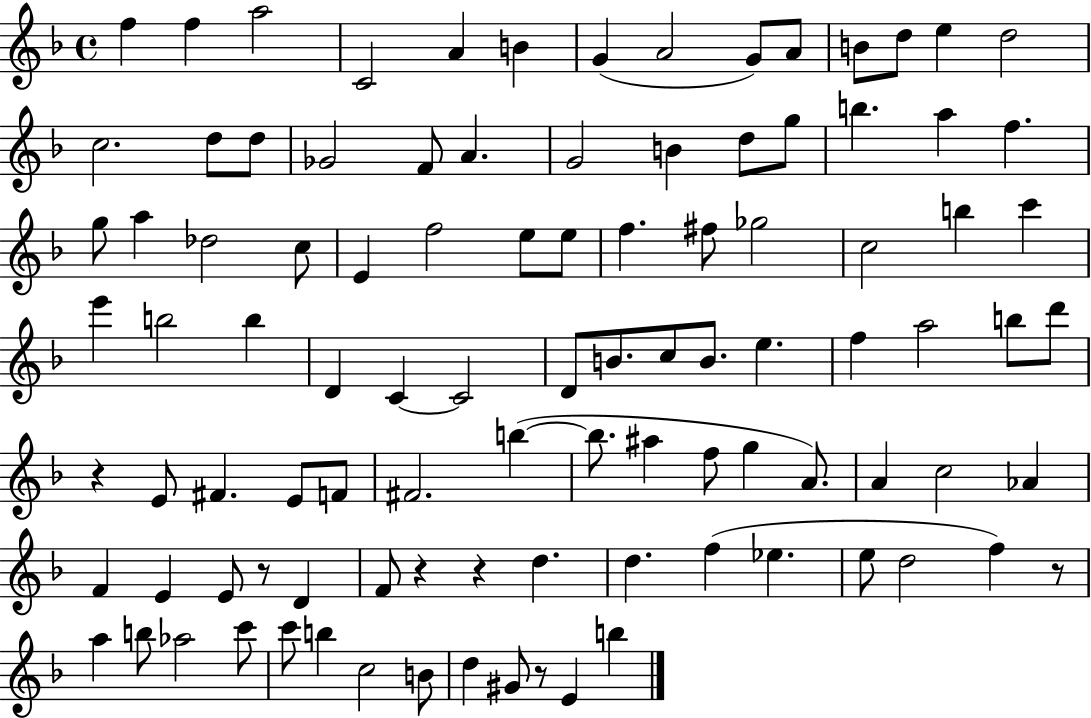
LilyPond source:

{
  \clef treble
  \time 4/4
  \defaultTimeSignature
  \key f \major
  f''4 f''4 a''2 | c'2 a'4 b'4 | g'4( a'2 g'8) a'8 | b'8 d''8 e''4 d''2 | \break c''2. d''8 d''8 | ges'2 f'8 a'4. | g'2 b'4 d''8 g''8 | b''4. a''4 f''4. | \break g''8 a''4 des''2 c''8 | e'4 f''2 e''8 e''8 | f''4. fis''8 ges''2 | c''2 b''4 c'''4 | \break e'''4 b''2 b''4 | d'4 c'4~ c'2 | d'8 b'8. c''8 b'8. e''4. | f''4 a''2 b''8 d'''8 | \break r4 e'8 fis'4. e'8 f'8 | fis'2. b''4~( | b''8. ais''4 f''8 g''4 a'8.) | a'4 c''2 aes'4 | \break f'4 e'4 e'8 r8 d'4 | f'8 r4 r4 d''4. | d''4. f''4( ees''4. | e''8 d''2 f''4) r8 | \break a''4 b''8 aes''2 c'''8 | c'''8 b''4 c''2 b'8 | d''4 gis'8 r8 e'4 b''4 | \bar "|."
}